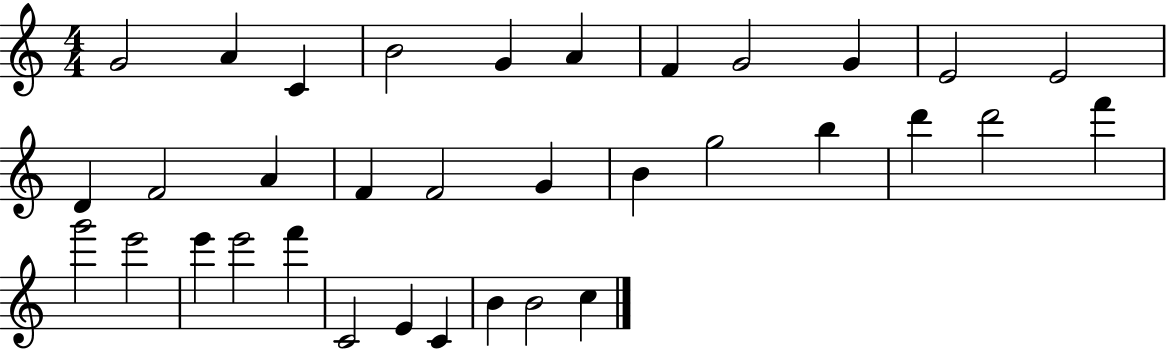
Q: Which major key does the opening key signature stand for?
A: C major